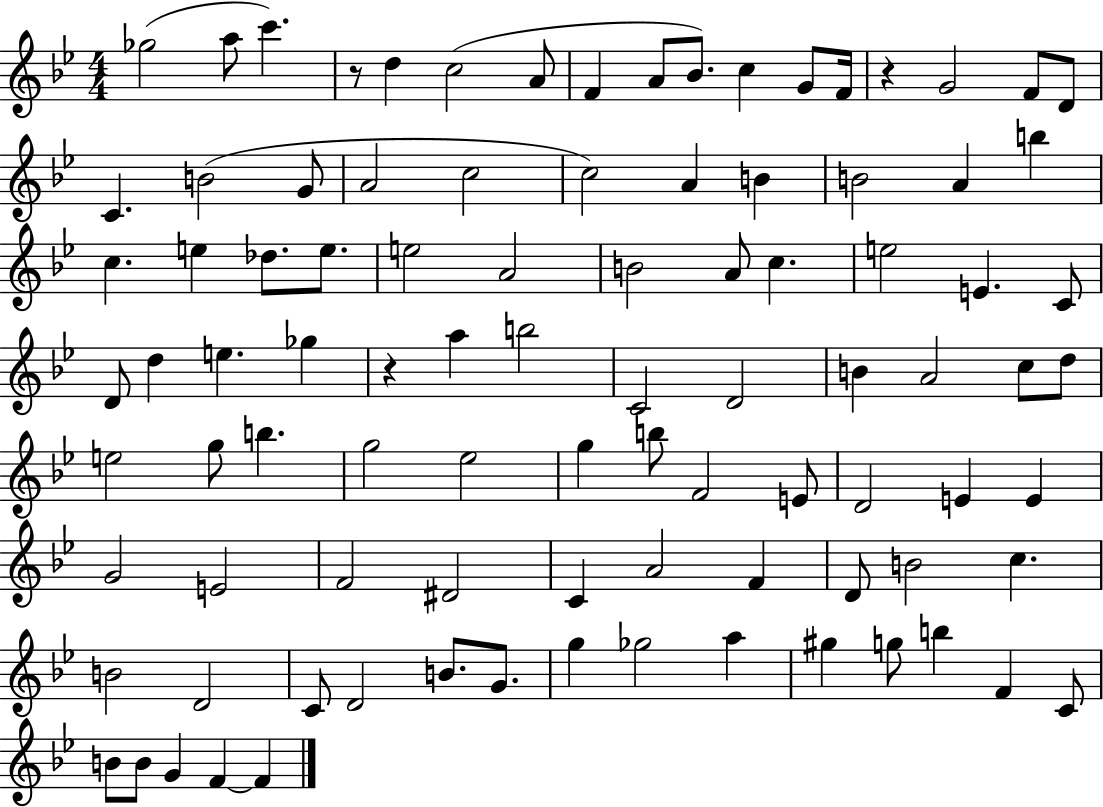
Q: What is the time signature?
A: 4/4